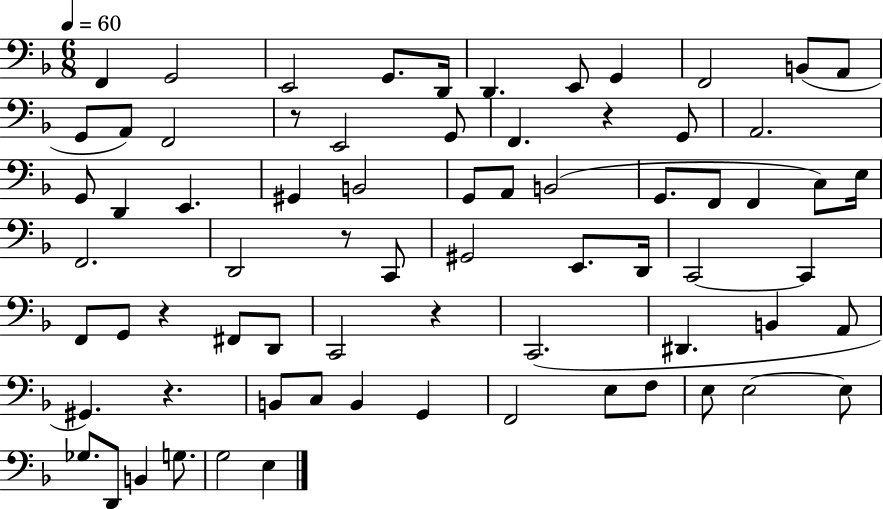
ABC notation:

X:1
T:
M:6/8
L:1/8
Q:1/4=60
K:F clef=bass
F,,2 G,,4 | E,,4 G,,3/2 D,,/2 | D,,3 E,, G,,2 | F,,4 (=B,, A,, |
G,, A,,) F,,4 | z E,,4 G,, | F,,3 z2 G,, | A,,6 |
G,, D,,2 E,,3 | ^G,,2 =B,,4 | G,, A,, (=B,,4 | G,,3/2 F,, F,,2 C,) E,/2 |
F,,6 | D,,4 z C,, | ^G,,4 E,,3/2 D,,/2 | C,,4- C,,2 |
F,, G,, z2 ^F,, D,, | C,,4 z2 | (C,,6 | ^D,,3 =B,,2 A,, |
^G,,3) z3 | =B,, C, =B,,2 G,,2 | F,,4 E, F, | E, E,4- E, |
_G,3/2 D,, =B,,2 =G,3/2 | G,4 E,2 |]